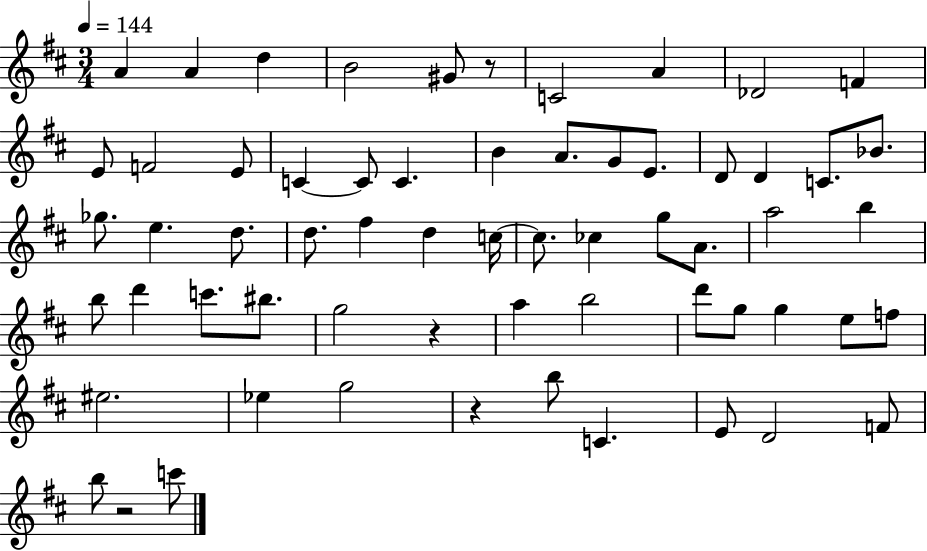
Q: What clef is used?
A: treble